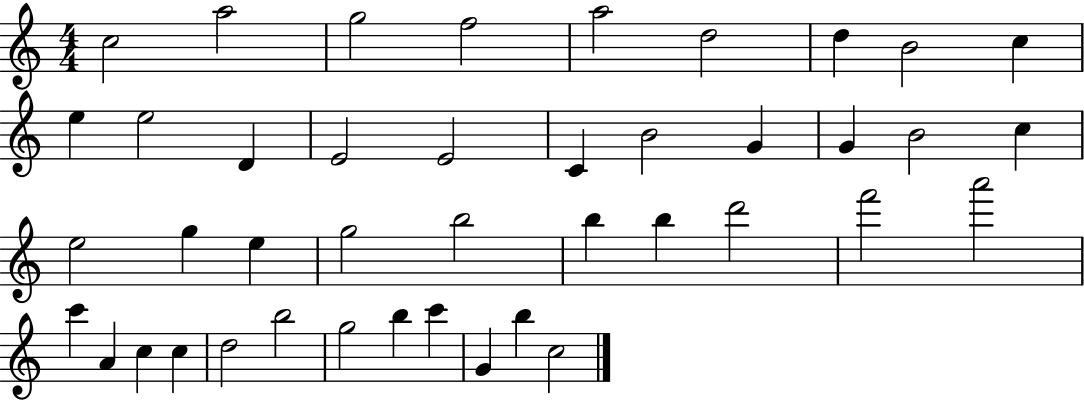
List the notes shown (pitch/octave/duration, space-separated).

C5/h A5/h G5/h F5/h A5/h D5/h D5/q B4/h C5/q E5/q E5/h D4/q E4/h E4/h C4/q B4/h G4/q G4/q B4/h C5/q E5/h G5/q E5/q G5/h B5/h B5/q B5/q D6/h F6/h A6/h C6/q A4/q C5/q C5/q D5/h B5/h G5/h B5/q C6/q G4/q B5/q C5/h